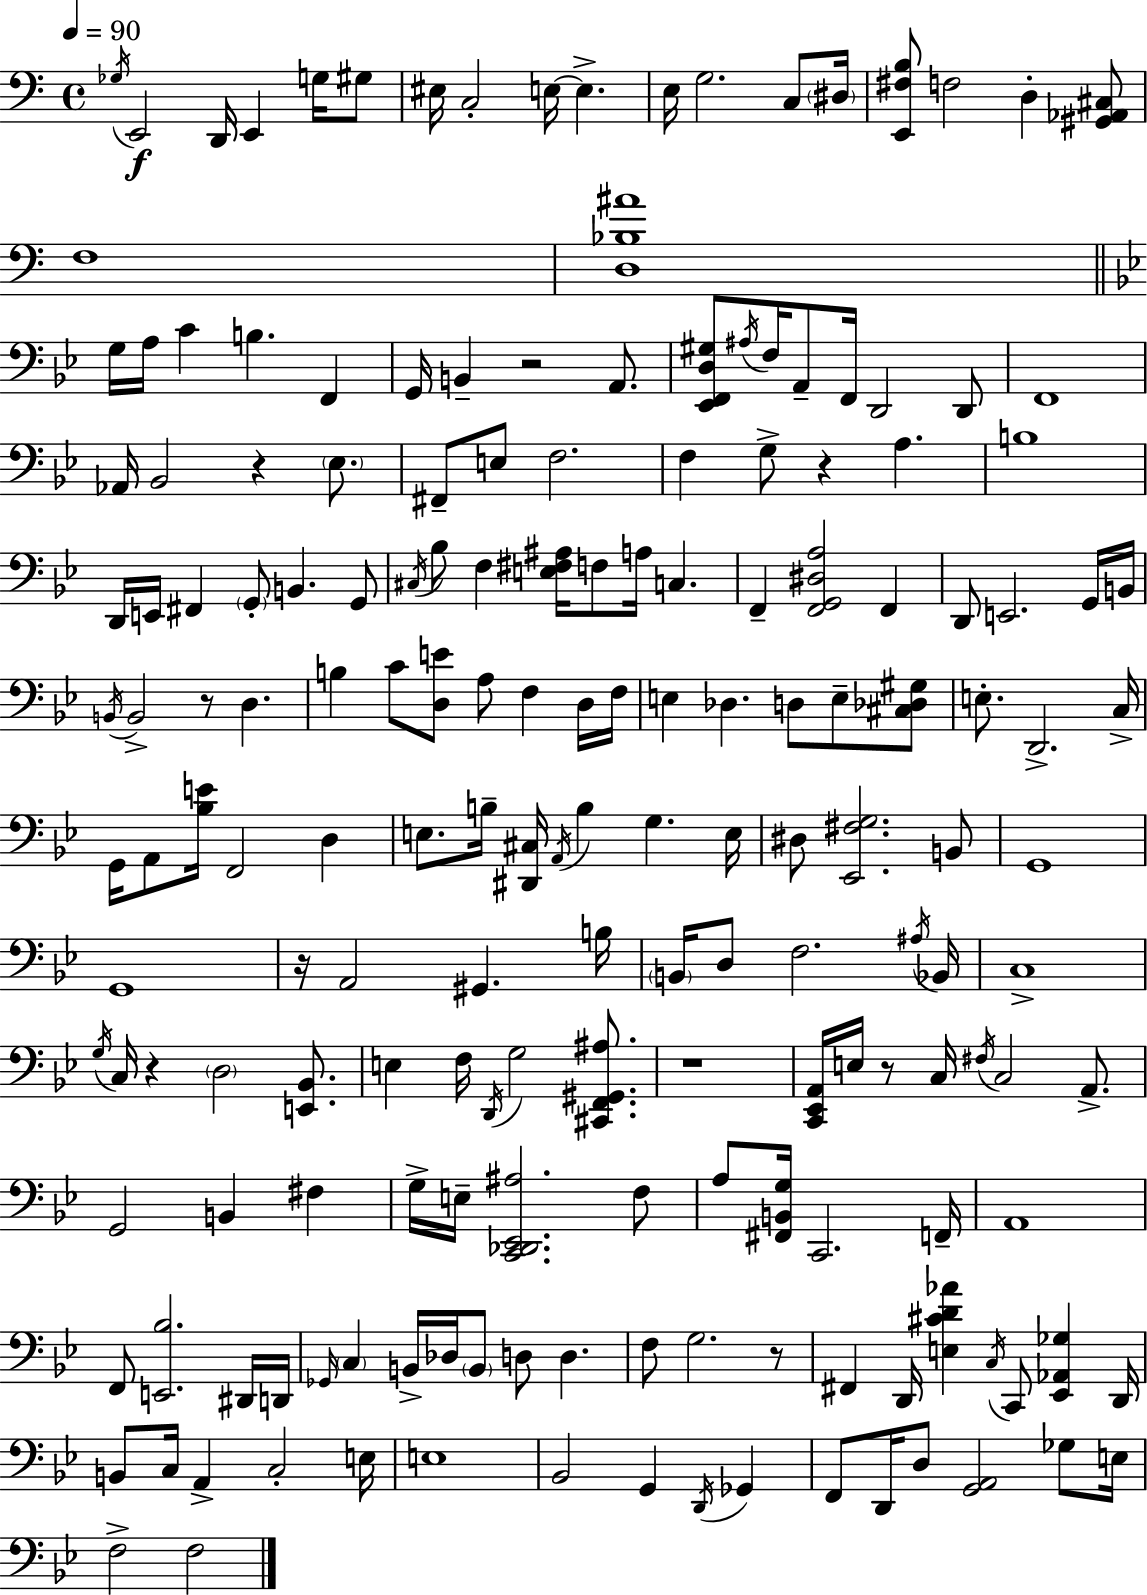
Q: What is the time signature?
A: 4/4